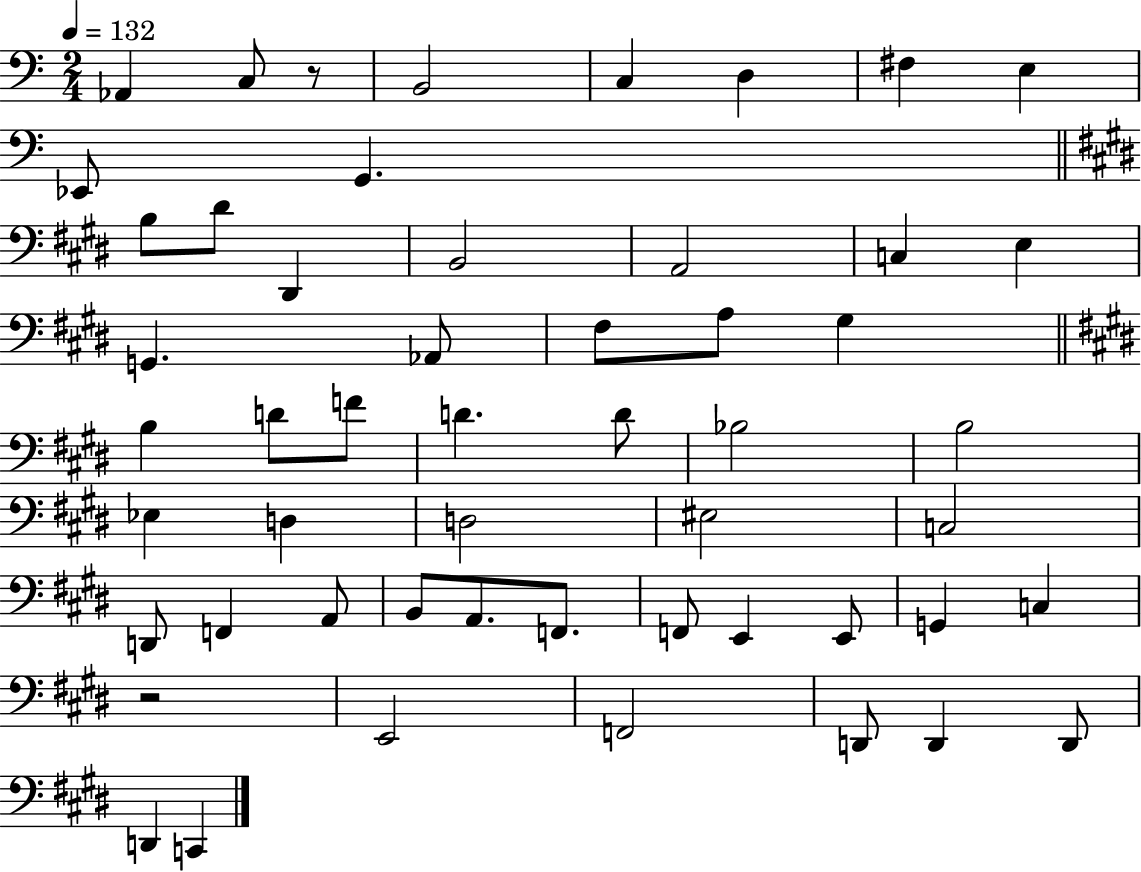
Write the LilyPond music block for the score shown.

{
  \clef bass
  \numericTimeSignature
  \time 2/4
  \key c \major
  \tempo 4 = 132
  aes,4 c8 r8 | b,2 | c4 d4 | fis4 e4 | \break ees,8 g,4. | \bar "||" \break \key e \major b8 dis'8 dis,4 | b,2 | a,2 | c4 e4 | \break g,4. aes,8 | fis8 a8 gis4 | \bar "||" \break \key e \major b4 d'8 f'8 | d'4. d'8 | bes2 | b2 | \break ees4 d4 | d2 | eis2 | c2 | \break d,8 f,4 a,8 | b,8 a,8. f,8. | f,8 e,4 e,8 | g,4 c4 | \break r2 | e,2 | f,2 | d,8 d,4 d,8 | \break d,4 c,4 | \bar "|."
}